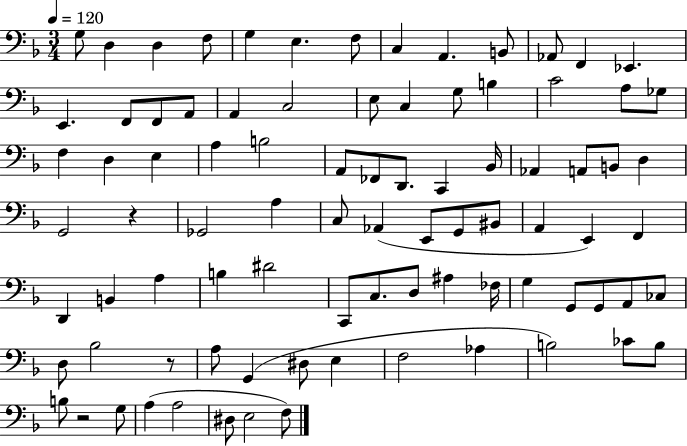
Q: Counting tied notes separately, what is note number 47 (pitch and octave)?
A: G2